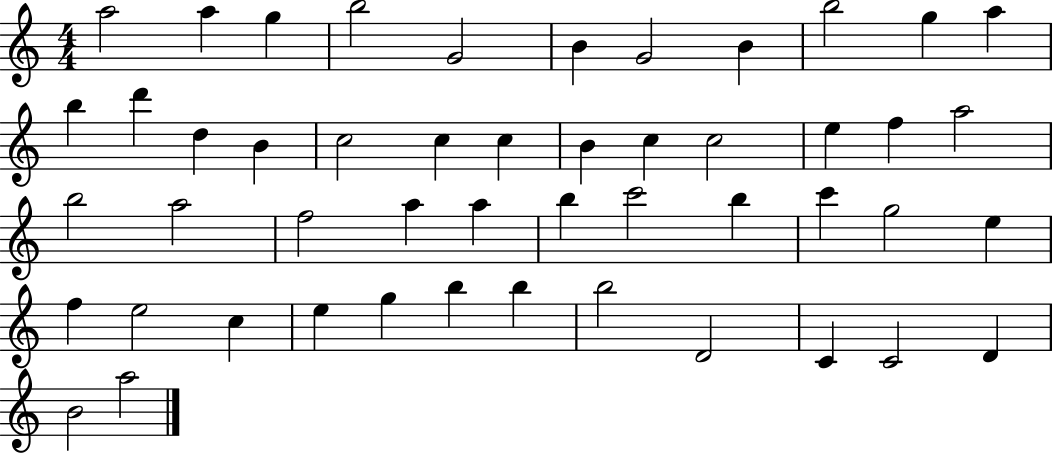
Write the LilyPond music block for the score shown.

{
  \clef treble
  \numericTimeSignature
  \time 4/4
  \key c \major
  a''2 a''4 g''4 | b''2 g'2 | b'4 g'2 b'4 | b''2 g''4 a''4 | \break b''4 d'''4 d''4 b'4 | c''2 c''4 c''4 | b'4 c''4 c''2 | e''4 f''4 a''2 | \break b''2 a''2 | f''2 a''4 a''4 | b''4 c'''2 b''4 | c'''4 g''2 e''4 | \break f''4 e''2 c''4 | e''4 g''4 b''4 b''4 | b''2 d'2 | c'4 c'2 d'4 | \break b'2 a''2 | \bar "|."
}